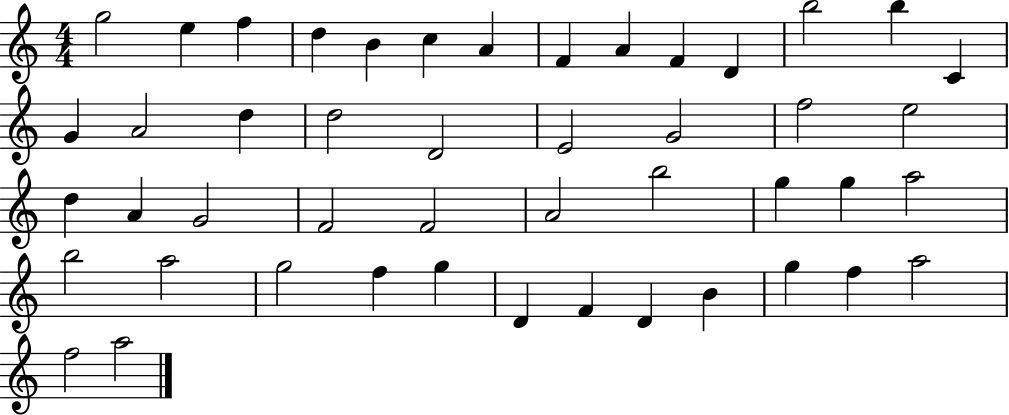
X:1
T:
M:4/4
L:1/8
K:C
g4 e2 f2 | d2 B2 c2 A2 | F2 A2 F2 D2 | b4 b2 C2 |
G2 A4 d2 | d4 D4 | E4 G4 | f4 e4 |
d2 A2 G4 | F4 F4 | A4 b4 | g2 g2 a4 |
b4 a4 | g4 f2 g2 | D2 F2 D2 B2 | g2 f2 a4 |
f4 a4 |]